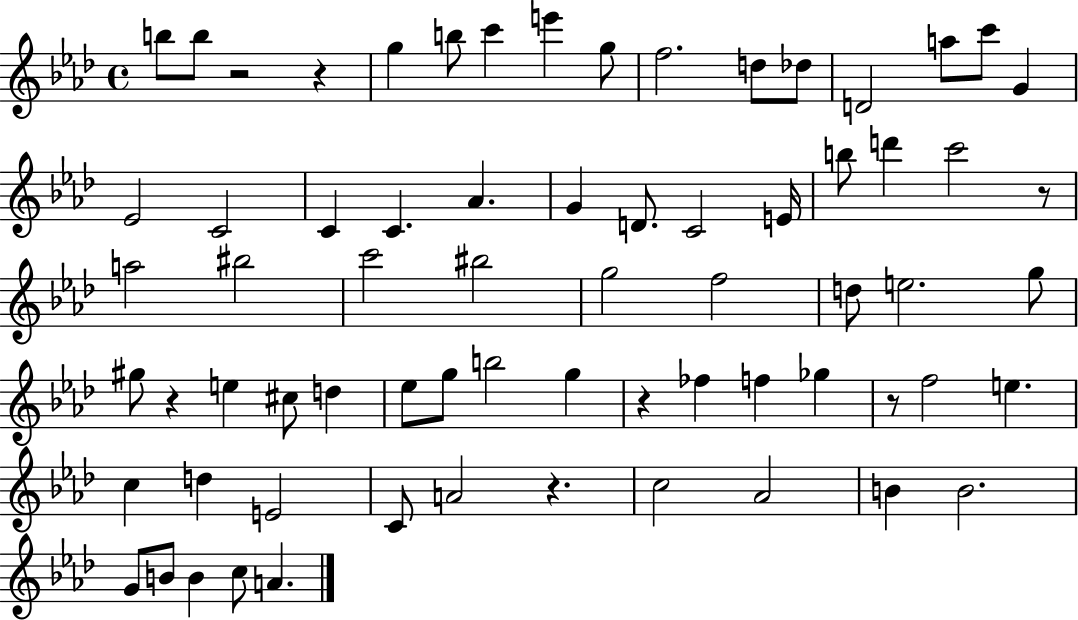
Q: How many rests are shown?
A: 7